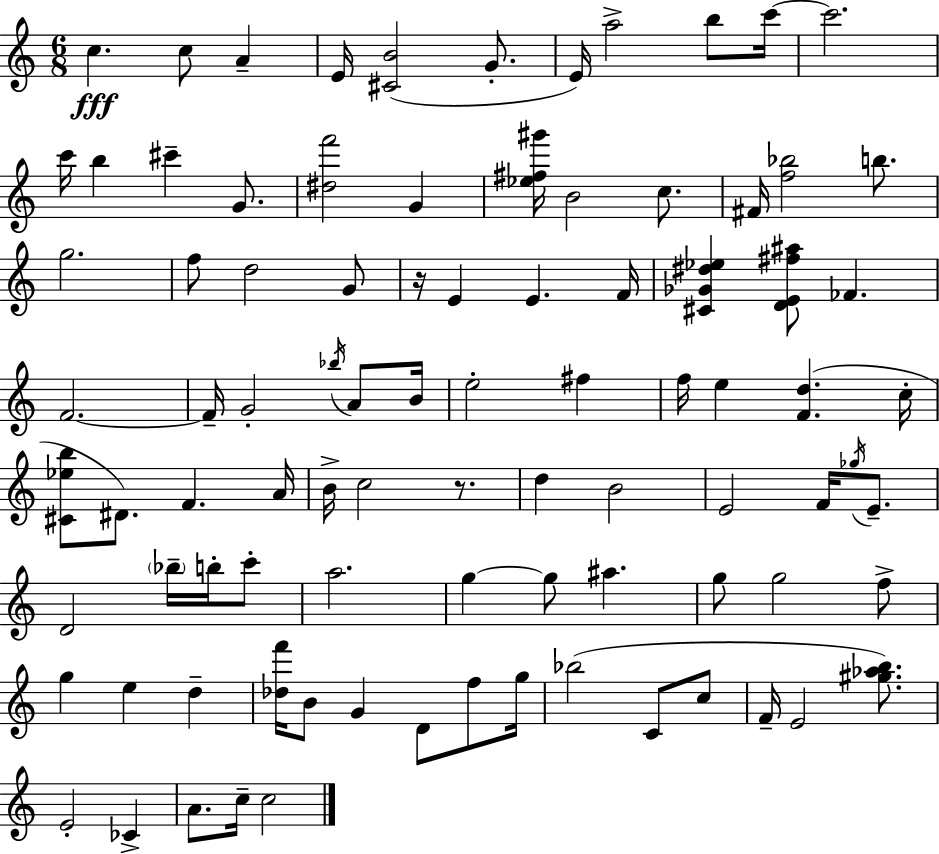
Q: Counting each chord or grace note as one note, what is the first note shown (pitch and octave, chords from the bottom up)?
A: C5